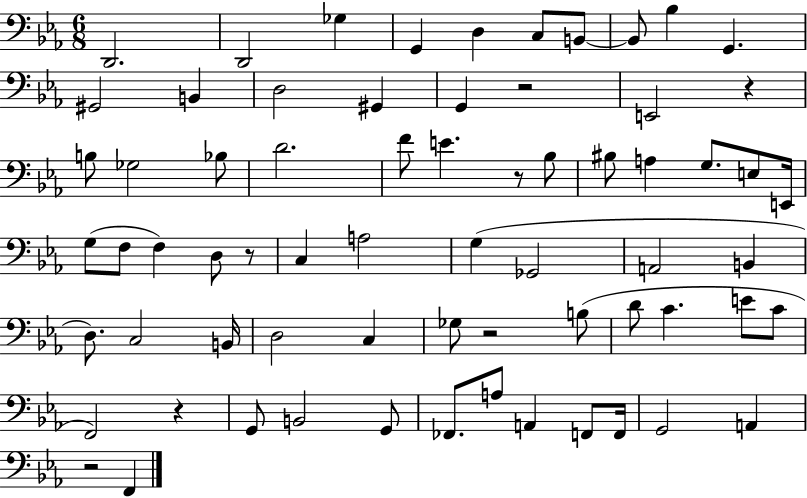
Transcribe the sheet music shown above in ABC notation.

X:1
T:
M:6/8
L:1/8
K:Eb clef=bass
D,,6 | D,,4 _G,2 | G,,2 D,2 C, =B,,- | =B,, _B,2 G,,3 |
^G,,4 =B,,2 | D,4 ^G,,2 | G,,2 z4 | =E,,4 z2 |
=B, _G,4 _B, | D6 | F =E3 z B, | ^B, =A,2 G,3/2 =E, =E,,/2 |
(G, F, F,2) D, z | C,2 =A,4 | (G,2 _G,,4 | =A,,4 =B,,2 |
D,3/2) C,4 =B,,/2 | D,4 C,2 | _G, z4 (=B, | D C3 =E C |
F,,4) z2 | G,, =B,,4 G,, | _F,,3/2 =A, =A,,2 =F,, =F,,/2 | G,,4 =A,,2 |
z4 F,,2 |]